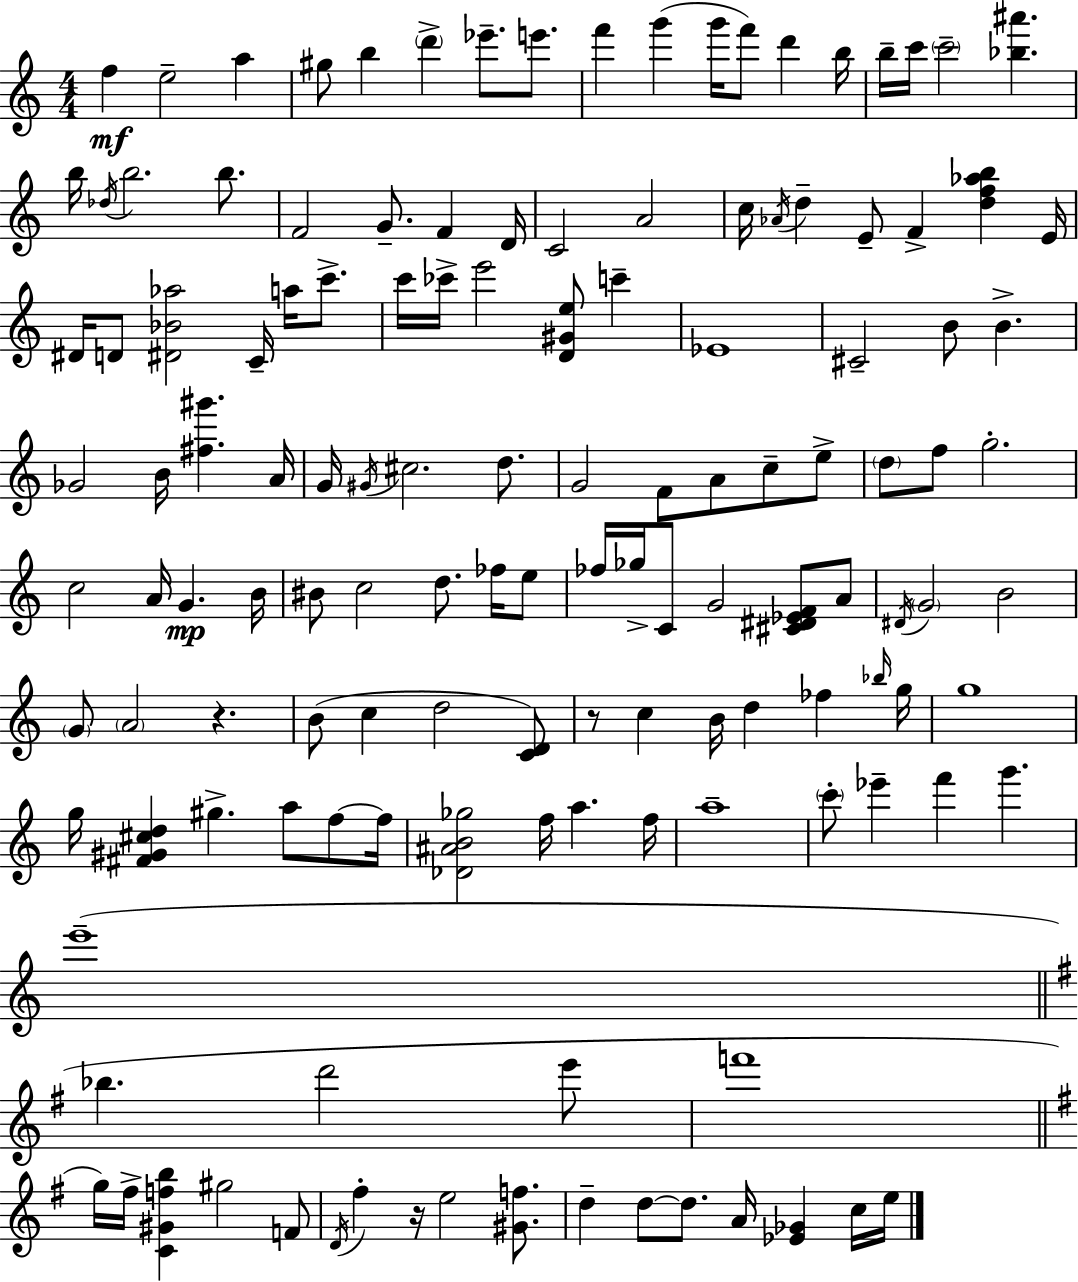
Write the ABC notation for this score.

X:1
T:
M:4/4
L:1/8
K:Am
!mf!f2 !tenuto!e4 a2 | ^g b2 !accent!d'2 !tenuto!_e'3/2 =e'3/2 | f'2 (g'2 g'/2 f') d'2 b/2 | !tenuto!b/2 c'/2 !tenuto!c'4 [_b^a']3 |
b/2 {/_d/2} b6 b3/2 | F4 !tenuto!G3/2 F2 D/2 | C4 A4 | c/2 {/_A/2} !tenuto!d2 !tenuto!E !accent!F2 [df_ab]2 E/2 |
^D/2 =D [^D_B_a]4 !tenuto!C/2 =a/2 !accent!c'3/2 | c'/2 !accent!_c'/2 e'4 [D^Ge] !tenuto!=c'2 | _E8 | !tenuto!^C4 B !accent!B3 |
_G4 B/2 [^f^g']3 A/2 | G/2 {/^G/2} ^c6 d3/2 | G4 F A !tenuto!c !accent!e | d f .g6 |
c4 A/2 !mp!G3 B/2 | ^B c4 d3/2 _f/2 e | _f/2 !accent!_g/2 C =G4 [^C^D_E=F] A | {/^D/2} G4 B4 |
G A4 z3 | (B c2 d4 [CD]) | z c2 B/2 d2 _f2 {_b/2} g/2 | g8 |
g/2 [^F^G^cd]2 !accent!^g3 a =f- =f/2 | [_D^AB_g]4 f/2 =a3 f/2 | !tenuto!a8 | .c' !tenuto!_e'2 f'2 g'3 |
(!tenuto!e'8 ||
K:Em
_b3 d'4 e' | =f'8 ||
K:G
g/2) !accent!f/2 [C^G=fb]2 ^g4 =F | {/D/2} .f2 z/2 e4 [^G=f]3/2 | !tenuto!d2 d- d3/2 A/2 [_E_G]2 c/2 =e/2 |]